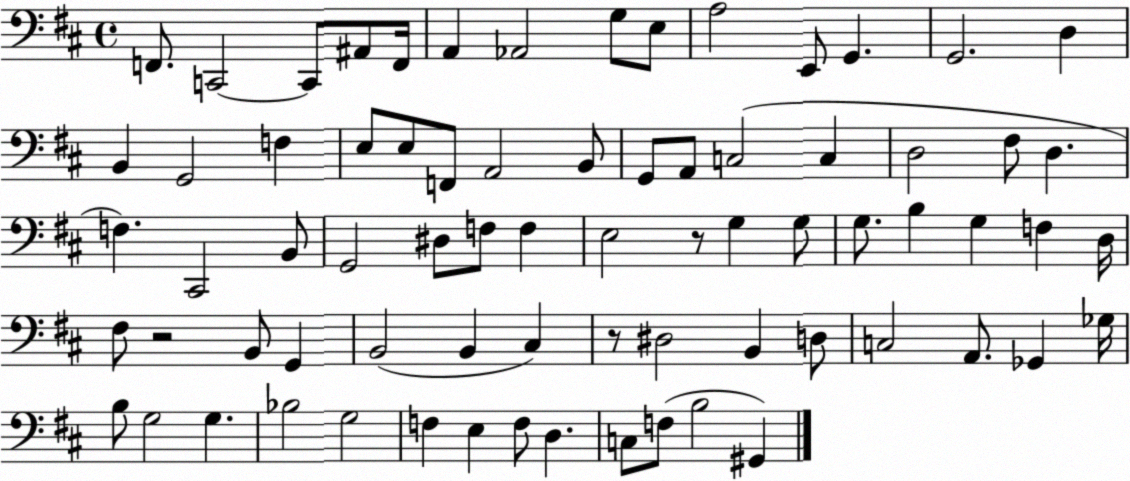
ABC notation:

X:1
T:
M:C
L:1/8
K:D clef=bass
=F,,3/2 =C,,4- =C,, ^A,, =F,,/2 | A,,2 _A,,4 G, E, | A,4 E,, G,,3 | G,,6 D,2 |
B,,2 G,,4 =F,2 | E, E, =F,, A,,4 B,, | G,, A,, (=C,4 =C,2 | D,4 F, D,3 |
=F,3) C,,4 B,, | G,,4 ^D, =F, =F,2 | E,4 z G,2 G, | G,3/2 B,2 G,2 =F,2 D,/2 |
F, z4 B,, G,,2 | (B,,4 B,,2 C,2) | z ^D,4 B,,2 =D, | =C,4 A,,3/2 _G,,2 _G,/2 |
B, G,4 G,3 | _B,4 G,4 | =F,2 E,2 =F, D,3 | =C, (=F, B,4 ^G,,2) |]